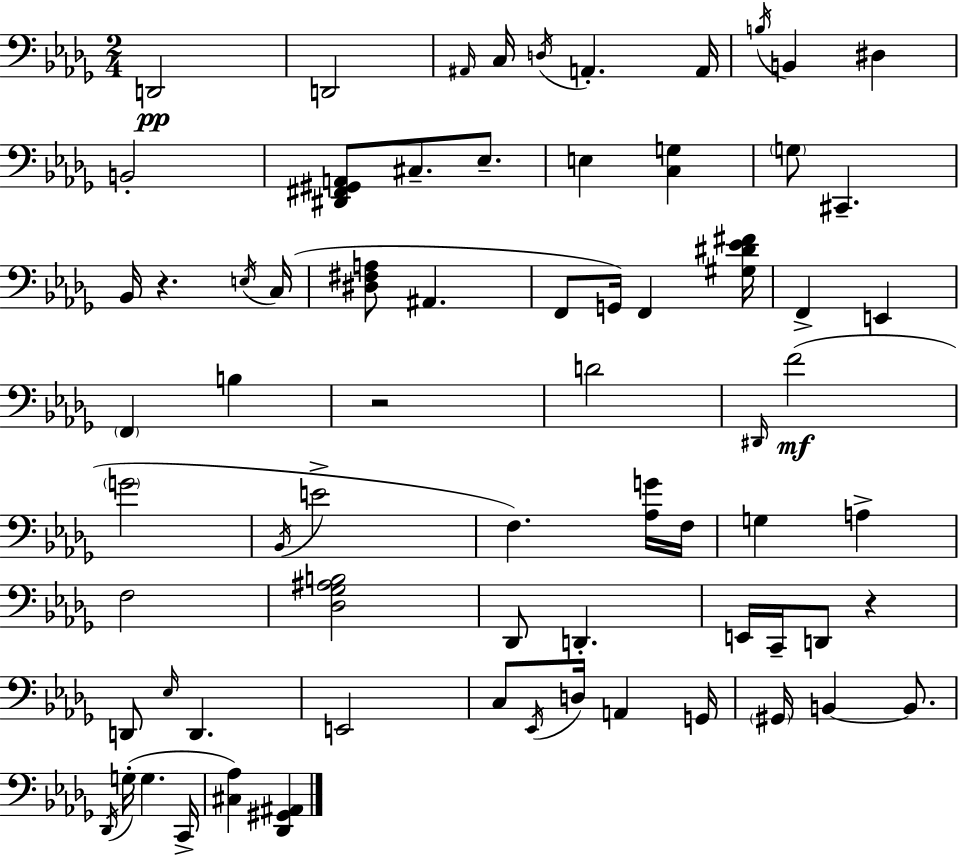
{
  \clef bass
  \numericTimeSignature
  \time 2/4
  \key bes \minor
  d,2\pp | d,2 | \grace { ais,16 } c16 \acciaccatura { d16 } a,4.-. a,16 | \acciaccatura { b16 } b,4 dis4 | \break b,2-. | <dis, fis, gis, a,>8 cis8.-- ees8.-- | e4 <c g>4 | \parenthesize g8 cis,4.-- | \break bes,16 r4. \acciaccatura { e16 }( c16 | <dis fis a>8 ais,4. | f,8 g,16) f,4 <gis dis' ees' fis'>16 | f,4-> e,4 | \break \parenthesize f,4 b4 | r2 | d'2 | \grace { dis,16 } f'2(\mf | \break \parenthesize g'2 | \acciaccatura { bes,16 } e'2-> | f4.) <aes g'>16 f16 | g4 a4-> | \break f2 | <des ges ais b>2 | des,8 d,4.-. | e,16 c,16-- d,8 r4 | \break d,8 \grace { ees16 } d,4. | e,2 | c8 \acciaccatura { ees,16 } d16 a,4 g,16 | \parenthesize gis,16 b,4~ b,8. | \break \acciaccatura { des,16 }( g16-. g4. c,16-> | <cis aes>4) <des, gis, ais,>4 | \bar "|."
}